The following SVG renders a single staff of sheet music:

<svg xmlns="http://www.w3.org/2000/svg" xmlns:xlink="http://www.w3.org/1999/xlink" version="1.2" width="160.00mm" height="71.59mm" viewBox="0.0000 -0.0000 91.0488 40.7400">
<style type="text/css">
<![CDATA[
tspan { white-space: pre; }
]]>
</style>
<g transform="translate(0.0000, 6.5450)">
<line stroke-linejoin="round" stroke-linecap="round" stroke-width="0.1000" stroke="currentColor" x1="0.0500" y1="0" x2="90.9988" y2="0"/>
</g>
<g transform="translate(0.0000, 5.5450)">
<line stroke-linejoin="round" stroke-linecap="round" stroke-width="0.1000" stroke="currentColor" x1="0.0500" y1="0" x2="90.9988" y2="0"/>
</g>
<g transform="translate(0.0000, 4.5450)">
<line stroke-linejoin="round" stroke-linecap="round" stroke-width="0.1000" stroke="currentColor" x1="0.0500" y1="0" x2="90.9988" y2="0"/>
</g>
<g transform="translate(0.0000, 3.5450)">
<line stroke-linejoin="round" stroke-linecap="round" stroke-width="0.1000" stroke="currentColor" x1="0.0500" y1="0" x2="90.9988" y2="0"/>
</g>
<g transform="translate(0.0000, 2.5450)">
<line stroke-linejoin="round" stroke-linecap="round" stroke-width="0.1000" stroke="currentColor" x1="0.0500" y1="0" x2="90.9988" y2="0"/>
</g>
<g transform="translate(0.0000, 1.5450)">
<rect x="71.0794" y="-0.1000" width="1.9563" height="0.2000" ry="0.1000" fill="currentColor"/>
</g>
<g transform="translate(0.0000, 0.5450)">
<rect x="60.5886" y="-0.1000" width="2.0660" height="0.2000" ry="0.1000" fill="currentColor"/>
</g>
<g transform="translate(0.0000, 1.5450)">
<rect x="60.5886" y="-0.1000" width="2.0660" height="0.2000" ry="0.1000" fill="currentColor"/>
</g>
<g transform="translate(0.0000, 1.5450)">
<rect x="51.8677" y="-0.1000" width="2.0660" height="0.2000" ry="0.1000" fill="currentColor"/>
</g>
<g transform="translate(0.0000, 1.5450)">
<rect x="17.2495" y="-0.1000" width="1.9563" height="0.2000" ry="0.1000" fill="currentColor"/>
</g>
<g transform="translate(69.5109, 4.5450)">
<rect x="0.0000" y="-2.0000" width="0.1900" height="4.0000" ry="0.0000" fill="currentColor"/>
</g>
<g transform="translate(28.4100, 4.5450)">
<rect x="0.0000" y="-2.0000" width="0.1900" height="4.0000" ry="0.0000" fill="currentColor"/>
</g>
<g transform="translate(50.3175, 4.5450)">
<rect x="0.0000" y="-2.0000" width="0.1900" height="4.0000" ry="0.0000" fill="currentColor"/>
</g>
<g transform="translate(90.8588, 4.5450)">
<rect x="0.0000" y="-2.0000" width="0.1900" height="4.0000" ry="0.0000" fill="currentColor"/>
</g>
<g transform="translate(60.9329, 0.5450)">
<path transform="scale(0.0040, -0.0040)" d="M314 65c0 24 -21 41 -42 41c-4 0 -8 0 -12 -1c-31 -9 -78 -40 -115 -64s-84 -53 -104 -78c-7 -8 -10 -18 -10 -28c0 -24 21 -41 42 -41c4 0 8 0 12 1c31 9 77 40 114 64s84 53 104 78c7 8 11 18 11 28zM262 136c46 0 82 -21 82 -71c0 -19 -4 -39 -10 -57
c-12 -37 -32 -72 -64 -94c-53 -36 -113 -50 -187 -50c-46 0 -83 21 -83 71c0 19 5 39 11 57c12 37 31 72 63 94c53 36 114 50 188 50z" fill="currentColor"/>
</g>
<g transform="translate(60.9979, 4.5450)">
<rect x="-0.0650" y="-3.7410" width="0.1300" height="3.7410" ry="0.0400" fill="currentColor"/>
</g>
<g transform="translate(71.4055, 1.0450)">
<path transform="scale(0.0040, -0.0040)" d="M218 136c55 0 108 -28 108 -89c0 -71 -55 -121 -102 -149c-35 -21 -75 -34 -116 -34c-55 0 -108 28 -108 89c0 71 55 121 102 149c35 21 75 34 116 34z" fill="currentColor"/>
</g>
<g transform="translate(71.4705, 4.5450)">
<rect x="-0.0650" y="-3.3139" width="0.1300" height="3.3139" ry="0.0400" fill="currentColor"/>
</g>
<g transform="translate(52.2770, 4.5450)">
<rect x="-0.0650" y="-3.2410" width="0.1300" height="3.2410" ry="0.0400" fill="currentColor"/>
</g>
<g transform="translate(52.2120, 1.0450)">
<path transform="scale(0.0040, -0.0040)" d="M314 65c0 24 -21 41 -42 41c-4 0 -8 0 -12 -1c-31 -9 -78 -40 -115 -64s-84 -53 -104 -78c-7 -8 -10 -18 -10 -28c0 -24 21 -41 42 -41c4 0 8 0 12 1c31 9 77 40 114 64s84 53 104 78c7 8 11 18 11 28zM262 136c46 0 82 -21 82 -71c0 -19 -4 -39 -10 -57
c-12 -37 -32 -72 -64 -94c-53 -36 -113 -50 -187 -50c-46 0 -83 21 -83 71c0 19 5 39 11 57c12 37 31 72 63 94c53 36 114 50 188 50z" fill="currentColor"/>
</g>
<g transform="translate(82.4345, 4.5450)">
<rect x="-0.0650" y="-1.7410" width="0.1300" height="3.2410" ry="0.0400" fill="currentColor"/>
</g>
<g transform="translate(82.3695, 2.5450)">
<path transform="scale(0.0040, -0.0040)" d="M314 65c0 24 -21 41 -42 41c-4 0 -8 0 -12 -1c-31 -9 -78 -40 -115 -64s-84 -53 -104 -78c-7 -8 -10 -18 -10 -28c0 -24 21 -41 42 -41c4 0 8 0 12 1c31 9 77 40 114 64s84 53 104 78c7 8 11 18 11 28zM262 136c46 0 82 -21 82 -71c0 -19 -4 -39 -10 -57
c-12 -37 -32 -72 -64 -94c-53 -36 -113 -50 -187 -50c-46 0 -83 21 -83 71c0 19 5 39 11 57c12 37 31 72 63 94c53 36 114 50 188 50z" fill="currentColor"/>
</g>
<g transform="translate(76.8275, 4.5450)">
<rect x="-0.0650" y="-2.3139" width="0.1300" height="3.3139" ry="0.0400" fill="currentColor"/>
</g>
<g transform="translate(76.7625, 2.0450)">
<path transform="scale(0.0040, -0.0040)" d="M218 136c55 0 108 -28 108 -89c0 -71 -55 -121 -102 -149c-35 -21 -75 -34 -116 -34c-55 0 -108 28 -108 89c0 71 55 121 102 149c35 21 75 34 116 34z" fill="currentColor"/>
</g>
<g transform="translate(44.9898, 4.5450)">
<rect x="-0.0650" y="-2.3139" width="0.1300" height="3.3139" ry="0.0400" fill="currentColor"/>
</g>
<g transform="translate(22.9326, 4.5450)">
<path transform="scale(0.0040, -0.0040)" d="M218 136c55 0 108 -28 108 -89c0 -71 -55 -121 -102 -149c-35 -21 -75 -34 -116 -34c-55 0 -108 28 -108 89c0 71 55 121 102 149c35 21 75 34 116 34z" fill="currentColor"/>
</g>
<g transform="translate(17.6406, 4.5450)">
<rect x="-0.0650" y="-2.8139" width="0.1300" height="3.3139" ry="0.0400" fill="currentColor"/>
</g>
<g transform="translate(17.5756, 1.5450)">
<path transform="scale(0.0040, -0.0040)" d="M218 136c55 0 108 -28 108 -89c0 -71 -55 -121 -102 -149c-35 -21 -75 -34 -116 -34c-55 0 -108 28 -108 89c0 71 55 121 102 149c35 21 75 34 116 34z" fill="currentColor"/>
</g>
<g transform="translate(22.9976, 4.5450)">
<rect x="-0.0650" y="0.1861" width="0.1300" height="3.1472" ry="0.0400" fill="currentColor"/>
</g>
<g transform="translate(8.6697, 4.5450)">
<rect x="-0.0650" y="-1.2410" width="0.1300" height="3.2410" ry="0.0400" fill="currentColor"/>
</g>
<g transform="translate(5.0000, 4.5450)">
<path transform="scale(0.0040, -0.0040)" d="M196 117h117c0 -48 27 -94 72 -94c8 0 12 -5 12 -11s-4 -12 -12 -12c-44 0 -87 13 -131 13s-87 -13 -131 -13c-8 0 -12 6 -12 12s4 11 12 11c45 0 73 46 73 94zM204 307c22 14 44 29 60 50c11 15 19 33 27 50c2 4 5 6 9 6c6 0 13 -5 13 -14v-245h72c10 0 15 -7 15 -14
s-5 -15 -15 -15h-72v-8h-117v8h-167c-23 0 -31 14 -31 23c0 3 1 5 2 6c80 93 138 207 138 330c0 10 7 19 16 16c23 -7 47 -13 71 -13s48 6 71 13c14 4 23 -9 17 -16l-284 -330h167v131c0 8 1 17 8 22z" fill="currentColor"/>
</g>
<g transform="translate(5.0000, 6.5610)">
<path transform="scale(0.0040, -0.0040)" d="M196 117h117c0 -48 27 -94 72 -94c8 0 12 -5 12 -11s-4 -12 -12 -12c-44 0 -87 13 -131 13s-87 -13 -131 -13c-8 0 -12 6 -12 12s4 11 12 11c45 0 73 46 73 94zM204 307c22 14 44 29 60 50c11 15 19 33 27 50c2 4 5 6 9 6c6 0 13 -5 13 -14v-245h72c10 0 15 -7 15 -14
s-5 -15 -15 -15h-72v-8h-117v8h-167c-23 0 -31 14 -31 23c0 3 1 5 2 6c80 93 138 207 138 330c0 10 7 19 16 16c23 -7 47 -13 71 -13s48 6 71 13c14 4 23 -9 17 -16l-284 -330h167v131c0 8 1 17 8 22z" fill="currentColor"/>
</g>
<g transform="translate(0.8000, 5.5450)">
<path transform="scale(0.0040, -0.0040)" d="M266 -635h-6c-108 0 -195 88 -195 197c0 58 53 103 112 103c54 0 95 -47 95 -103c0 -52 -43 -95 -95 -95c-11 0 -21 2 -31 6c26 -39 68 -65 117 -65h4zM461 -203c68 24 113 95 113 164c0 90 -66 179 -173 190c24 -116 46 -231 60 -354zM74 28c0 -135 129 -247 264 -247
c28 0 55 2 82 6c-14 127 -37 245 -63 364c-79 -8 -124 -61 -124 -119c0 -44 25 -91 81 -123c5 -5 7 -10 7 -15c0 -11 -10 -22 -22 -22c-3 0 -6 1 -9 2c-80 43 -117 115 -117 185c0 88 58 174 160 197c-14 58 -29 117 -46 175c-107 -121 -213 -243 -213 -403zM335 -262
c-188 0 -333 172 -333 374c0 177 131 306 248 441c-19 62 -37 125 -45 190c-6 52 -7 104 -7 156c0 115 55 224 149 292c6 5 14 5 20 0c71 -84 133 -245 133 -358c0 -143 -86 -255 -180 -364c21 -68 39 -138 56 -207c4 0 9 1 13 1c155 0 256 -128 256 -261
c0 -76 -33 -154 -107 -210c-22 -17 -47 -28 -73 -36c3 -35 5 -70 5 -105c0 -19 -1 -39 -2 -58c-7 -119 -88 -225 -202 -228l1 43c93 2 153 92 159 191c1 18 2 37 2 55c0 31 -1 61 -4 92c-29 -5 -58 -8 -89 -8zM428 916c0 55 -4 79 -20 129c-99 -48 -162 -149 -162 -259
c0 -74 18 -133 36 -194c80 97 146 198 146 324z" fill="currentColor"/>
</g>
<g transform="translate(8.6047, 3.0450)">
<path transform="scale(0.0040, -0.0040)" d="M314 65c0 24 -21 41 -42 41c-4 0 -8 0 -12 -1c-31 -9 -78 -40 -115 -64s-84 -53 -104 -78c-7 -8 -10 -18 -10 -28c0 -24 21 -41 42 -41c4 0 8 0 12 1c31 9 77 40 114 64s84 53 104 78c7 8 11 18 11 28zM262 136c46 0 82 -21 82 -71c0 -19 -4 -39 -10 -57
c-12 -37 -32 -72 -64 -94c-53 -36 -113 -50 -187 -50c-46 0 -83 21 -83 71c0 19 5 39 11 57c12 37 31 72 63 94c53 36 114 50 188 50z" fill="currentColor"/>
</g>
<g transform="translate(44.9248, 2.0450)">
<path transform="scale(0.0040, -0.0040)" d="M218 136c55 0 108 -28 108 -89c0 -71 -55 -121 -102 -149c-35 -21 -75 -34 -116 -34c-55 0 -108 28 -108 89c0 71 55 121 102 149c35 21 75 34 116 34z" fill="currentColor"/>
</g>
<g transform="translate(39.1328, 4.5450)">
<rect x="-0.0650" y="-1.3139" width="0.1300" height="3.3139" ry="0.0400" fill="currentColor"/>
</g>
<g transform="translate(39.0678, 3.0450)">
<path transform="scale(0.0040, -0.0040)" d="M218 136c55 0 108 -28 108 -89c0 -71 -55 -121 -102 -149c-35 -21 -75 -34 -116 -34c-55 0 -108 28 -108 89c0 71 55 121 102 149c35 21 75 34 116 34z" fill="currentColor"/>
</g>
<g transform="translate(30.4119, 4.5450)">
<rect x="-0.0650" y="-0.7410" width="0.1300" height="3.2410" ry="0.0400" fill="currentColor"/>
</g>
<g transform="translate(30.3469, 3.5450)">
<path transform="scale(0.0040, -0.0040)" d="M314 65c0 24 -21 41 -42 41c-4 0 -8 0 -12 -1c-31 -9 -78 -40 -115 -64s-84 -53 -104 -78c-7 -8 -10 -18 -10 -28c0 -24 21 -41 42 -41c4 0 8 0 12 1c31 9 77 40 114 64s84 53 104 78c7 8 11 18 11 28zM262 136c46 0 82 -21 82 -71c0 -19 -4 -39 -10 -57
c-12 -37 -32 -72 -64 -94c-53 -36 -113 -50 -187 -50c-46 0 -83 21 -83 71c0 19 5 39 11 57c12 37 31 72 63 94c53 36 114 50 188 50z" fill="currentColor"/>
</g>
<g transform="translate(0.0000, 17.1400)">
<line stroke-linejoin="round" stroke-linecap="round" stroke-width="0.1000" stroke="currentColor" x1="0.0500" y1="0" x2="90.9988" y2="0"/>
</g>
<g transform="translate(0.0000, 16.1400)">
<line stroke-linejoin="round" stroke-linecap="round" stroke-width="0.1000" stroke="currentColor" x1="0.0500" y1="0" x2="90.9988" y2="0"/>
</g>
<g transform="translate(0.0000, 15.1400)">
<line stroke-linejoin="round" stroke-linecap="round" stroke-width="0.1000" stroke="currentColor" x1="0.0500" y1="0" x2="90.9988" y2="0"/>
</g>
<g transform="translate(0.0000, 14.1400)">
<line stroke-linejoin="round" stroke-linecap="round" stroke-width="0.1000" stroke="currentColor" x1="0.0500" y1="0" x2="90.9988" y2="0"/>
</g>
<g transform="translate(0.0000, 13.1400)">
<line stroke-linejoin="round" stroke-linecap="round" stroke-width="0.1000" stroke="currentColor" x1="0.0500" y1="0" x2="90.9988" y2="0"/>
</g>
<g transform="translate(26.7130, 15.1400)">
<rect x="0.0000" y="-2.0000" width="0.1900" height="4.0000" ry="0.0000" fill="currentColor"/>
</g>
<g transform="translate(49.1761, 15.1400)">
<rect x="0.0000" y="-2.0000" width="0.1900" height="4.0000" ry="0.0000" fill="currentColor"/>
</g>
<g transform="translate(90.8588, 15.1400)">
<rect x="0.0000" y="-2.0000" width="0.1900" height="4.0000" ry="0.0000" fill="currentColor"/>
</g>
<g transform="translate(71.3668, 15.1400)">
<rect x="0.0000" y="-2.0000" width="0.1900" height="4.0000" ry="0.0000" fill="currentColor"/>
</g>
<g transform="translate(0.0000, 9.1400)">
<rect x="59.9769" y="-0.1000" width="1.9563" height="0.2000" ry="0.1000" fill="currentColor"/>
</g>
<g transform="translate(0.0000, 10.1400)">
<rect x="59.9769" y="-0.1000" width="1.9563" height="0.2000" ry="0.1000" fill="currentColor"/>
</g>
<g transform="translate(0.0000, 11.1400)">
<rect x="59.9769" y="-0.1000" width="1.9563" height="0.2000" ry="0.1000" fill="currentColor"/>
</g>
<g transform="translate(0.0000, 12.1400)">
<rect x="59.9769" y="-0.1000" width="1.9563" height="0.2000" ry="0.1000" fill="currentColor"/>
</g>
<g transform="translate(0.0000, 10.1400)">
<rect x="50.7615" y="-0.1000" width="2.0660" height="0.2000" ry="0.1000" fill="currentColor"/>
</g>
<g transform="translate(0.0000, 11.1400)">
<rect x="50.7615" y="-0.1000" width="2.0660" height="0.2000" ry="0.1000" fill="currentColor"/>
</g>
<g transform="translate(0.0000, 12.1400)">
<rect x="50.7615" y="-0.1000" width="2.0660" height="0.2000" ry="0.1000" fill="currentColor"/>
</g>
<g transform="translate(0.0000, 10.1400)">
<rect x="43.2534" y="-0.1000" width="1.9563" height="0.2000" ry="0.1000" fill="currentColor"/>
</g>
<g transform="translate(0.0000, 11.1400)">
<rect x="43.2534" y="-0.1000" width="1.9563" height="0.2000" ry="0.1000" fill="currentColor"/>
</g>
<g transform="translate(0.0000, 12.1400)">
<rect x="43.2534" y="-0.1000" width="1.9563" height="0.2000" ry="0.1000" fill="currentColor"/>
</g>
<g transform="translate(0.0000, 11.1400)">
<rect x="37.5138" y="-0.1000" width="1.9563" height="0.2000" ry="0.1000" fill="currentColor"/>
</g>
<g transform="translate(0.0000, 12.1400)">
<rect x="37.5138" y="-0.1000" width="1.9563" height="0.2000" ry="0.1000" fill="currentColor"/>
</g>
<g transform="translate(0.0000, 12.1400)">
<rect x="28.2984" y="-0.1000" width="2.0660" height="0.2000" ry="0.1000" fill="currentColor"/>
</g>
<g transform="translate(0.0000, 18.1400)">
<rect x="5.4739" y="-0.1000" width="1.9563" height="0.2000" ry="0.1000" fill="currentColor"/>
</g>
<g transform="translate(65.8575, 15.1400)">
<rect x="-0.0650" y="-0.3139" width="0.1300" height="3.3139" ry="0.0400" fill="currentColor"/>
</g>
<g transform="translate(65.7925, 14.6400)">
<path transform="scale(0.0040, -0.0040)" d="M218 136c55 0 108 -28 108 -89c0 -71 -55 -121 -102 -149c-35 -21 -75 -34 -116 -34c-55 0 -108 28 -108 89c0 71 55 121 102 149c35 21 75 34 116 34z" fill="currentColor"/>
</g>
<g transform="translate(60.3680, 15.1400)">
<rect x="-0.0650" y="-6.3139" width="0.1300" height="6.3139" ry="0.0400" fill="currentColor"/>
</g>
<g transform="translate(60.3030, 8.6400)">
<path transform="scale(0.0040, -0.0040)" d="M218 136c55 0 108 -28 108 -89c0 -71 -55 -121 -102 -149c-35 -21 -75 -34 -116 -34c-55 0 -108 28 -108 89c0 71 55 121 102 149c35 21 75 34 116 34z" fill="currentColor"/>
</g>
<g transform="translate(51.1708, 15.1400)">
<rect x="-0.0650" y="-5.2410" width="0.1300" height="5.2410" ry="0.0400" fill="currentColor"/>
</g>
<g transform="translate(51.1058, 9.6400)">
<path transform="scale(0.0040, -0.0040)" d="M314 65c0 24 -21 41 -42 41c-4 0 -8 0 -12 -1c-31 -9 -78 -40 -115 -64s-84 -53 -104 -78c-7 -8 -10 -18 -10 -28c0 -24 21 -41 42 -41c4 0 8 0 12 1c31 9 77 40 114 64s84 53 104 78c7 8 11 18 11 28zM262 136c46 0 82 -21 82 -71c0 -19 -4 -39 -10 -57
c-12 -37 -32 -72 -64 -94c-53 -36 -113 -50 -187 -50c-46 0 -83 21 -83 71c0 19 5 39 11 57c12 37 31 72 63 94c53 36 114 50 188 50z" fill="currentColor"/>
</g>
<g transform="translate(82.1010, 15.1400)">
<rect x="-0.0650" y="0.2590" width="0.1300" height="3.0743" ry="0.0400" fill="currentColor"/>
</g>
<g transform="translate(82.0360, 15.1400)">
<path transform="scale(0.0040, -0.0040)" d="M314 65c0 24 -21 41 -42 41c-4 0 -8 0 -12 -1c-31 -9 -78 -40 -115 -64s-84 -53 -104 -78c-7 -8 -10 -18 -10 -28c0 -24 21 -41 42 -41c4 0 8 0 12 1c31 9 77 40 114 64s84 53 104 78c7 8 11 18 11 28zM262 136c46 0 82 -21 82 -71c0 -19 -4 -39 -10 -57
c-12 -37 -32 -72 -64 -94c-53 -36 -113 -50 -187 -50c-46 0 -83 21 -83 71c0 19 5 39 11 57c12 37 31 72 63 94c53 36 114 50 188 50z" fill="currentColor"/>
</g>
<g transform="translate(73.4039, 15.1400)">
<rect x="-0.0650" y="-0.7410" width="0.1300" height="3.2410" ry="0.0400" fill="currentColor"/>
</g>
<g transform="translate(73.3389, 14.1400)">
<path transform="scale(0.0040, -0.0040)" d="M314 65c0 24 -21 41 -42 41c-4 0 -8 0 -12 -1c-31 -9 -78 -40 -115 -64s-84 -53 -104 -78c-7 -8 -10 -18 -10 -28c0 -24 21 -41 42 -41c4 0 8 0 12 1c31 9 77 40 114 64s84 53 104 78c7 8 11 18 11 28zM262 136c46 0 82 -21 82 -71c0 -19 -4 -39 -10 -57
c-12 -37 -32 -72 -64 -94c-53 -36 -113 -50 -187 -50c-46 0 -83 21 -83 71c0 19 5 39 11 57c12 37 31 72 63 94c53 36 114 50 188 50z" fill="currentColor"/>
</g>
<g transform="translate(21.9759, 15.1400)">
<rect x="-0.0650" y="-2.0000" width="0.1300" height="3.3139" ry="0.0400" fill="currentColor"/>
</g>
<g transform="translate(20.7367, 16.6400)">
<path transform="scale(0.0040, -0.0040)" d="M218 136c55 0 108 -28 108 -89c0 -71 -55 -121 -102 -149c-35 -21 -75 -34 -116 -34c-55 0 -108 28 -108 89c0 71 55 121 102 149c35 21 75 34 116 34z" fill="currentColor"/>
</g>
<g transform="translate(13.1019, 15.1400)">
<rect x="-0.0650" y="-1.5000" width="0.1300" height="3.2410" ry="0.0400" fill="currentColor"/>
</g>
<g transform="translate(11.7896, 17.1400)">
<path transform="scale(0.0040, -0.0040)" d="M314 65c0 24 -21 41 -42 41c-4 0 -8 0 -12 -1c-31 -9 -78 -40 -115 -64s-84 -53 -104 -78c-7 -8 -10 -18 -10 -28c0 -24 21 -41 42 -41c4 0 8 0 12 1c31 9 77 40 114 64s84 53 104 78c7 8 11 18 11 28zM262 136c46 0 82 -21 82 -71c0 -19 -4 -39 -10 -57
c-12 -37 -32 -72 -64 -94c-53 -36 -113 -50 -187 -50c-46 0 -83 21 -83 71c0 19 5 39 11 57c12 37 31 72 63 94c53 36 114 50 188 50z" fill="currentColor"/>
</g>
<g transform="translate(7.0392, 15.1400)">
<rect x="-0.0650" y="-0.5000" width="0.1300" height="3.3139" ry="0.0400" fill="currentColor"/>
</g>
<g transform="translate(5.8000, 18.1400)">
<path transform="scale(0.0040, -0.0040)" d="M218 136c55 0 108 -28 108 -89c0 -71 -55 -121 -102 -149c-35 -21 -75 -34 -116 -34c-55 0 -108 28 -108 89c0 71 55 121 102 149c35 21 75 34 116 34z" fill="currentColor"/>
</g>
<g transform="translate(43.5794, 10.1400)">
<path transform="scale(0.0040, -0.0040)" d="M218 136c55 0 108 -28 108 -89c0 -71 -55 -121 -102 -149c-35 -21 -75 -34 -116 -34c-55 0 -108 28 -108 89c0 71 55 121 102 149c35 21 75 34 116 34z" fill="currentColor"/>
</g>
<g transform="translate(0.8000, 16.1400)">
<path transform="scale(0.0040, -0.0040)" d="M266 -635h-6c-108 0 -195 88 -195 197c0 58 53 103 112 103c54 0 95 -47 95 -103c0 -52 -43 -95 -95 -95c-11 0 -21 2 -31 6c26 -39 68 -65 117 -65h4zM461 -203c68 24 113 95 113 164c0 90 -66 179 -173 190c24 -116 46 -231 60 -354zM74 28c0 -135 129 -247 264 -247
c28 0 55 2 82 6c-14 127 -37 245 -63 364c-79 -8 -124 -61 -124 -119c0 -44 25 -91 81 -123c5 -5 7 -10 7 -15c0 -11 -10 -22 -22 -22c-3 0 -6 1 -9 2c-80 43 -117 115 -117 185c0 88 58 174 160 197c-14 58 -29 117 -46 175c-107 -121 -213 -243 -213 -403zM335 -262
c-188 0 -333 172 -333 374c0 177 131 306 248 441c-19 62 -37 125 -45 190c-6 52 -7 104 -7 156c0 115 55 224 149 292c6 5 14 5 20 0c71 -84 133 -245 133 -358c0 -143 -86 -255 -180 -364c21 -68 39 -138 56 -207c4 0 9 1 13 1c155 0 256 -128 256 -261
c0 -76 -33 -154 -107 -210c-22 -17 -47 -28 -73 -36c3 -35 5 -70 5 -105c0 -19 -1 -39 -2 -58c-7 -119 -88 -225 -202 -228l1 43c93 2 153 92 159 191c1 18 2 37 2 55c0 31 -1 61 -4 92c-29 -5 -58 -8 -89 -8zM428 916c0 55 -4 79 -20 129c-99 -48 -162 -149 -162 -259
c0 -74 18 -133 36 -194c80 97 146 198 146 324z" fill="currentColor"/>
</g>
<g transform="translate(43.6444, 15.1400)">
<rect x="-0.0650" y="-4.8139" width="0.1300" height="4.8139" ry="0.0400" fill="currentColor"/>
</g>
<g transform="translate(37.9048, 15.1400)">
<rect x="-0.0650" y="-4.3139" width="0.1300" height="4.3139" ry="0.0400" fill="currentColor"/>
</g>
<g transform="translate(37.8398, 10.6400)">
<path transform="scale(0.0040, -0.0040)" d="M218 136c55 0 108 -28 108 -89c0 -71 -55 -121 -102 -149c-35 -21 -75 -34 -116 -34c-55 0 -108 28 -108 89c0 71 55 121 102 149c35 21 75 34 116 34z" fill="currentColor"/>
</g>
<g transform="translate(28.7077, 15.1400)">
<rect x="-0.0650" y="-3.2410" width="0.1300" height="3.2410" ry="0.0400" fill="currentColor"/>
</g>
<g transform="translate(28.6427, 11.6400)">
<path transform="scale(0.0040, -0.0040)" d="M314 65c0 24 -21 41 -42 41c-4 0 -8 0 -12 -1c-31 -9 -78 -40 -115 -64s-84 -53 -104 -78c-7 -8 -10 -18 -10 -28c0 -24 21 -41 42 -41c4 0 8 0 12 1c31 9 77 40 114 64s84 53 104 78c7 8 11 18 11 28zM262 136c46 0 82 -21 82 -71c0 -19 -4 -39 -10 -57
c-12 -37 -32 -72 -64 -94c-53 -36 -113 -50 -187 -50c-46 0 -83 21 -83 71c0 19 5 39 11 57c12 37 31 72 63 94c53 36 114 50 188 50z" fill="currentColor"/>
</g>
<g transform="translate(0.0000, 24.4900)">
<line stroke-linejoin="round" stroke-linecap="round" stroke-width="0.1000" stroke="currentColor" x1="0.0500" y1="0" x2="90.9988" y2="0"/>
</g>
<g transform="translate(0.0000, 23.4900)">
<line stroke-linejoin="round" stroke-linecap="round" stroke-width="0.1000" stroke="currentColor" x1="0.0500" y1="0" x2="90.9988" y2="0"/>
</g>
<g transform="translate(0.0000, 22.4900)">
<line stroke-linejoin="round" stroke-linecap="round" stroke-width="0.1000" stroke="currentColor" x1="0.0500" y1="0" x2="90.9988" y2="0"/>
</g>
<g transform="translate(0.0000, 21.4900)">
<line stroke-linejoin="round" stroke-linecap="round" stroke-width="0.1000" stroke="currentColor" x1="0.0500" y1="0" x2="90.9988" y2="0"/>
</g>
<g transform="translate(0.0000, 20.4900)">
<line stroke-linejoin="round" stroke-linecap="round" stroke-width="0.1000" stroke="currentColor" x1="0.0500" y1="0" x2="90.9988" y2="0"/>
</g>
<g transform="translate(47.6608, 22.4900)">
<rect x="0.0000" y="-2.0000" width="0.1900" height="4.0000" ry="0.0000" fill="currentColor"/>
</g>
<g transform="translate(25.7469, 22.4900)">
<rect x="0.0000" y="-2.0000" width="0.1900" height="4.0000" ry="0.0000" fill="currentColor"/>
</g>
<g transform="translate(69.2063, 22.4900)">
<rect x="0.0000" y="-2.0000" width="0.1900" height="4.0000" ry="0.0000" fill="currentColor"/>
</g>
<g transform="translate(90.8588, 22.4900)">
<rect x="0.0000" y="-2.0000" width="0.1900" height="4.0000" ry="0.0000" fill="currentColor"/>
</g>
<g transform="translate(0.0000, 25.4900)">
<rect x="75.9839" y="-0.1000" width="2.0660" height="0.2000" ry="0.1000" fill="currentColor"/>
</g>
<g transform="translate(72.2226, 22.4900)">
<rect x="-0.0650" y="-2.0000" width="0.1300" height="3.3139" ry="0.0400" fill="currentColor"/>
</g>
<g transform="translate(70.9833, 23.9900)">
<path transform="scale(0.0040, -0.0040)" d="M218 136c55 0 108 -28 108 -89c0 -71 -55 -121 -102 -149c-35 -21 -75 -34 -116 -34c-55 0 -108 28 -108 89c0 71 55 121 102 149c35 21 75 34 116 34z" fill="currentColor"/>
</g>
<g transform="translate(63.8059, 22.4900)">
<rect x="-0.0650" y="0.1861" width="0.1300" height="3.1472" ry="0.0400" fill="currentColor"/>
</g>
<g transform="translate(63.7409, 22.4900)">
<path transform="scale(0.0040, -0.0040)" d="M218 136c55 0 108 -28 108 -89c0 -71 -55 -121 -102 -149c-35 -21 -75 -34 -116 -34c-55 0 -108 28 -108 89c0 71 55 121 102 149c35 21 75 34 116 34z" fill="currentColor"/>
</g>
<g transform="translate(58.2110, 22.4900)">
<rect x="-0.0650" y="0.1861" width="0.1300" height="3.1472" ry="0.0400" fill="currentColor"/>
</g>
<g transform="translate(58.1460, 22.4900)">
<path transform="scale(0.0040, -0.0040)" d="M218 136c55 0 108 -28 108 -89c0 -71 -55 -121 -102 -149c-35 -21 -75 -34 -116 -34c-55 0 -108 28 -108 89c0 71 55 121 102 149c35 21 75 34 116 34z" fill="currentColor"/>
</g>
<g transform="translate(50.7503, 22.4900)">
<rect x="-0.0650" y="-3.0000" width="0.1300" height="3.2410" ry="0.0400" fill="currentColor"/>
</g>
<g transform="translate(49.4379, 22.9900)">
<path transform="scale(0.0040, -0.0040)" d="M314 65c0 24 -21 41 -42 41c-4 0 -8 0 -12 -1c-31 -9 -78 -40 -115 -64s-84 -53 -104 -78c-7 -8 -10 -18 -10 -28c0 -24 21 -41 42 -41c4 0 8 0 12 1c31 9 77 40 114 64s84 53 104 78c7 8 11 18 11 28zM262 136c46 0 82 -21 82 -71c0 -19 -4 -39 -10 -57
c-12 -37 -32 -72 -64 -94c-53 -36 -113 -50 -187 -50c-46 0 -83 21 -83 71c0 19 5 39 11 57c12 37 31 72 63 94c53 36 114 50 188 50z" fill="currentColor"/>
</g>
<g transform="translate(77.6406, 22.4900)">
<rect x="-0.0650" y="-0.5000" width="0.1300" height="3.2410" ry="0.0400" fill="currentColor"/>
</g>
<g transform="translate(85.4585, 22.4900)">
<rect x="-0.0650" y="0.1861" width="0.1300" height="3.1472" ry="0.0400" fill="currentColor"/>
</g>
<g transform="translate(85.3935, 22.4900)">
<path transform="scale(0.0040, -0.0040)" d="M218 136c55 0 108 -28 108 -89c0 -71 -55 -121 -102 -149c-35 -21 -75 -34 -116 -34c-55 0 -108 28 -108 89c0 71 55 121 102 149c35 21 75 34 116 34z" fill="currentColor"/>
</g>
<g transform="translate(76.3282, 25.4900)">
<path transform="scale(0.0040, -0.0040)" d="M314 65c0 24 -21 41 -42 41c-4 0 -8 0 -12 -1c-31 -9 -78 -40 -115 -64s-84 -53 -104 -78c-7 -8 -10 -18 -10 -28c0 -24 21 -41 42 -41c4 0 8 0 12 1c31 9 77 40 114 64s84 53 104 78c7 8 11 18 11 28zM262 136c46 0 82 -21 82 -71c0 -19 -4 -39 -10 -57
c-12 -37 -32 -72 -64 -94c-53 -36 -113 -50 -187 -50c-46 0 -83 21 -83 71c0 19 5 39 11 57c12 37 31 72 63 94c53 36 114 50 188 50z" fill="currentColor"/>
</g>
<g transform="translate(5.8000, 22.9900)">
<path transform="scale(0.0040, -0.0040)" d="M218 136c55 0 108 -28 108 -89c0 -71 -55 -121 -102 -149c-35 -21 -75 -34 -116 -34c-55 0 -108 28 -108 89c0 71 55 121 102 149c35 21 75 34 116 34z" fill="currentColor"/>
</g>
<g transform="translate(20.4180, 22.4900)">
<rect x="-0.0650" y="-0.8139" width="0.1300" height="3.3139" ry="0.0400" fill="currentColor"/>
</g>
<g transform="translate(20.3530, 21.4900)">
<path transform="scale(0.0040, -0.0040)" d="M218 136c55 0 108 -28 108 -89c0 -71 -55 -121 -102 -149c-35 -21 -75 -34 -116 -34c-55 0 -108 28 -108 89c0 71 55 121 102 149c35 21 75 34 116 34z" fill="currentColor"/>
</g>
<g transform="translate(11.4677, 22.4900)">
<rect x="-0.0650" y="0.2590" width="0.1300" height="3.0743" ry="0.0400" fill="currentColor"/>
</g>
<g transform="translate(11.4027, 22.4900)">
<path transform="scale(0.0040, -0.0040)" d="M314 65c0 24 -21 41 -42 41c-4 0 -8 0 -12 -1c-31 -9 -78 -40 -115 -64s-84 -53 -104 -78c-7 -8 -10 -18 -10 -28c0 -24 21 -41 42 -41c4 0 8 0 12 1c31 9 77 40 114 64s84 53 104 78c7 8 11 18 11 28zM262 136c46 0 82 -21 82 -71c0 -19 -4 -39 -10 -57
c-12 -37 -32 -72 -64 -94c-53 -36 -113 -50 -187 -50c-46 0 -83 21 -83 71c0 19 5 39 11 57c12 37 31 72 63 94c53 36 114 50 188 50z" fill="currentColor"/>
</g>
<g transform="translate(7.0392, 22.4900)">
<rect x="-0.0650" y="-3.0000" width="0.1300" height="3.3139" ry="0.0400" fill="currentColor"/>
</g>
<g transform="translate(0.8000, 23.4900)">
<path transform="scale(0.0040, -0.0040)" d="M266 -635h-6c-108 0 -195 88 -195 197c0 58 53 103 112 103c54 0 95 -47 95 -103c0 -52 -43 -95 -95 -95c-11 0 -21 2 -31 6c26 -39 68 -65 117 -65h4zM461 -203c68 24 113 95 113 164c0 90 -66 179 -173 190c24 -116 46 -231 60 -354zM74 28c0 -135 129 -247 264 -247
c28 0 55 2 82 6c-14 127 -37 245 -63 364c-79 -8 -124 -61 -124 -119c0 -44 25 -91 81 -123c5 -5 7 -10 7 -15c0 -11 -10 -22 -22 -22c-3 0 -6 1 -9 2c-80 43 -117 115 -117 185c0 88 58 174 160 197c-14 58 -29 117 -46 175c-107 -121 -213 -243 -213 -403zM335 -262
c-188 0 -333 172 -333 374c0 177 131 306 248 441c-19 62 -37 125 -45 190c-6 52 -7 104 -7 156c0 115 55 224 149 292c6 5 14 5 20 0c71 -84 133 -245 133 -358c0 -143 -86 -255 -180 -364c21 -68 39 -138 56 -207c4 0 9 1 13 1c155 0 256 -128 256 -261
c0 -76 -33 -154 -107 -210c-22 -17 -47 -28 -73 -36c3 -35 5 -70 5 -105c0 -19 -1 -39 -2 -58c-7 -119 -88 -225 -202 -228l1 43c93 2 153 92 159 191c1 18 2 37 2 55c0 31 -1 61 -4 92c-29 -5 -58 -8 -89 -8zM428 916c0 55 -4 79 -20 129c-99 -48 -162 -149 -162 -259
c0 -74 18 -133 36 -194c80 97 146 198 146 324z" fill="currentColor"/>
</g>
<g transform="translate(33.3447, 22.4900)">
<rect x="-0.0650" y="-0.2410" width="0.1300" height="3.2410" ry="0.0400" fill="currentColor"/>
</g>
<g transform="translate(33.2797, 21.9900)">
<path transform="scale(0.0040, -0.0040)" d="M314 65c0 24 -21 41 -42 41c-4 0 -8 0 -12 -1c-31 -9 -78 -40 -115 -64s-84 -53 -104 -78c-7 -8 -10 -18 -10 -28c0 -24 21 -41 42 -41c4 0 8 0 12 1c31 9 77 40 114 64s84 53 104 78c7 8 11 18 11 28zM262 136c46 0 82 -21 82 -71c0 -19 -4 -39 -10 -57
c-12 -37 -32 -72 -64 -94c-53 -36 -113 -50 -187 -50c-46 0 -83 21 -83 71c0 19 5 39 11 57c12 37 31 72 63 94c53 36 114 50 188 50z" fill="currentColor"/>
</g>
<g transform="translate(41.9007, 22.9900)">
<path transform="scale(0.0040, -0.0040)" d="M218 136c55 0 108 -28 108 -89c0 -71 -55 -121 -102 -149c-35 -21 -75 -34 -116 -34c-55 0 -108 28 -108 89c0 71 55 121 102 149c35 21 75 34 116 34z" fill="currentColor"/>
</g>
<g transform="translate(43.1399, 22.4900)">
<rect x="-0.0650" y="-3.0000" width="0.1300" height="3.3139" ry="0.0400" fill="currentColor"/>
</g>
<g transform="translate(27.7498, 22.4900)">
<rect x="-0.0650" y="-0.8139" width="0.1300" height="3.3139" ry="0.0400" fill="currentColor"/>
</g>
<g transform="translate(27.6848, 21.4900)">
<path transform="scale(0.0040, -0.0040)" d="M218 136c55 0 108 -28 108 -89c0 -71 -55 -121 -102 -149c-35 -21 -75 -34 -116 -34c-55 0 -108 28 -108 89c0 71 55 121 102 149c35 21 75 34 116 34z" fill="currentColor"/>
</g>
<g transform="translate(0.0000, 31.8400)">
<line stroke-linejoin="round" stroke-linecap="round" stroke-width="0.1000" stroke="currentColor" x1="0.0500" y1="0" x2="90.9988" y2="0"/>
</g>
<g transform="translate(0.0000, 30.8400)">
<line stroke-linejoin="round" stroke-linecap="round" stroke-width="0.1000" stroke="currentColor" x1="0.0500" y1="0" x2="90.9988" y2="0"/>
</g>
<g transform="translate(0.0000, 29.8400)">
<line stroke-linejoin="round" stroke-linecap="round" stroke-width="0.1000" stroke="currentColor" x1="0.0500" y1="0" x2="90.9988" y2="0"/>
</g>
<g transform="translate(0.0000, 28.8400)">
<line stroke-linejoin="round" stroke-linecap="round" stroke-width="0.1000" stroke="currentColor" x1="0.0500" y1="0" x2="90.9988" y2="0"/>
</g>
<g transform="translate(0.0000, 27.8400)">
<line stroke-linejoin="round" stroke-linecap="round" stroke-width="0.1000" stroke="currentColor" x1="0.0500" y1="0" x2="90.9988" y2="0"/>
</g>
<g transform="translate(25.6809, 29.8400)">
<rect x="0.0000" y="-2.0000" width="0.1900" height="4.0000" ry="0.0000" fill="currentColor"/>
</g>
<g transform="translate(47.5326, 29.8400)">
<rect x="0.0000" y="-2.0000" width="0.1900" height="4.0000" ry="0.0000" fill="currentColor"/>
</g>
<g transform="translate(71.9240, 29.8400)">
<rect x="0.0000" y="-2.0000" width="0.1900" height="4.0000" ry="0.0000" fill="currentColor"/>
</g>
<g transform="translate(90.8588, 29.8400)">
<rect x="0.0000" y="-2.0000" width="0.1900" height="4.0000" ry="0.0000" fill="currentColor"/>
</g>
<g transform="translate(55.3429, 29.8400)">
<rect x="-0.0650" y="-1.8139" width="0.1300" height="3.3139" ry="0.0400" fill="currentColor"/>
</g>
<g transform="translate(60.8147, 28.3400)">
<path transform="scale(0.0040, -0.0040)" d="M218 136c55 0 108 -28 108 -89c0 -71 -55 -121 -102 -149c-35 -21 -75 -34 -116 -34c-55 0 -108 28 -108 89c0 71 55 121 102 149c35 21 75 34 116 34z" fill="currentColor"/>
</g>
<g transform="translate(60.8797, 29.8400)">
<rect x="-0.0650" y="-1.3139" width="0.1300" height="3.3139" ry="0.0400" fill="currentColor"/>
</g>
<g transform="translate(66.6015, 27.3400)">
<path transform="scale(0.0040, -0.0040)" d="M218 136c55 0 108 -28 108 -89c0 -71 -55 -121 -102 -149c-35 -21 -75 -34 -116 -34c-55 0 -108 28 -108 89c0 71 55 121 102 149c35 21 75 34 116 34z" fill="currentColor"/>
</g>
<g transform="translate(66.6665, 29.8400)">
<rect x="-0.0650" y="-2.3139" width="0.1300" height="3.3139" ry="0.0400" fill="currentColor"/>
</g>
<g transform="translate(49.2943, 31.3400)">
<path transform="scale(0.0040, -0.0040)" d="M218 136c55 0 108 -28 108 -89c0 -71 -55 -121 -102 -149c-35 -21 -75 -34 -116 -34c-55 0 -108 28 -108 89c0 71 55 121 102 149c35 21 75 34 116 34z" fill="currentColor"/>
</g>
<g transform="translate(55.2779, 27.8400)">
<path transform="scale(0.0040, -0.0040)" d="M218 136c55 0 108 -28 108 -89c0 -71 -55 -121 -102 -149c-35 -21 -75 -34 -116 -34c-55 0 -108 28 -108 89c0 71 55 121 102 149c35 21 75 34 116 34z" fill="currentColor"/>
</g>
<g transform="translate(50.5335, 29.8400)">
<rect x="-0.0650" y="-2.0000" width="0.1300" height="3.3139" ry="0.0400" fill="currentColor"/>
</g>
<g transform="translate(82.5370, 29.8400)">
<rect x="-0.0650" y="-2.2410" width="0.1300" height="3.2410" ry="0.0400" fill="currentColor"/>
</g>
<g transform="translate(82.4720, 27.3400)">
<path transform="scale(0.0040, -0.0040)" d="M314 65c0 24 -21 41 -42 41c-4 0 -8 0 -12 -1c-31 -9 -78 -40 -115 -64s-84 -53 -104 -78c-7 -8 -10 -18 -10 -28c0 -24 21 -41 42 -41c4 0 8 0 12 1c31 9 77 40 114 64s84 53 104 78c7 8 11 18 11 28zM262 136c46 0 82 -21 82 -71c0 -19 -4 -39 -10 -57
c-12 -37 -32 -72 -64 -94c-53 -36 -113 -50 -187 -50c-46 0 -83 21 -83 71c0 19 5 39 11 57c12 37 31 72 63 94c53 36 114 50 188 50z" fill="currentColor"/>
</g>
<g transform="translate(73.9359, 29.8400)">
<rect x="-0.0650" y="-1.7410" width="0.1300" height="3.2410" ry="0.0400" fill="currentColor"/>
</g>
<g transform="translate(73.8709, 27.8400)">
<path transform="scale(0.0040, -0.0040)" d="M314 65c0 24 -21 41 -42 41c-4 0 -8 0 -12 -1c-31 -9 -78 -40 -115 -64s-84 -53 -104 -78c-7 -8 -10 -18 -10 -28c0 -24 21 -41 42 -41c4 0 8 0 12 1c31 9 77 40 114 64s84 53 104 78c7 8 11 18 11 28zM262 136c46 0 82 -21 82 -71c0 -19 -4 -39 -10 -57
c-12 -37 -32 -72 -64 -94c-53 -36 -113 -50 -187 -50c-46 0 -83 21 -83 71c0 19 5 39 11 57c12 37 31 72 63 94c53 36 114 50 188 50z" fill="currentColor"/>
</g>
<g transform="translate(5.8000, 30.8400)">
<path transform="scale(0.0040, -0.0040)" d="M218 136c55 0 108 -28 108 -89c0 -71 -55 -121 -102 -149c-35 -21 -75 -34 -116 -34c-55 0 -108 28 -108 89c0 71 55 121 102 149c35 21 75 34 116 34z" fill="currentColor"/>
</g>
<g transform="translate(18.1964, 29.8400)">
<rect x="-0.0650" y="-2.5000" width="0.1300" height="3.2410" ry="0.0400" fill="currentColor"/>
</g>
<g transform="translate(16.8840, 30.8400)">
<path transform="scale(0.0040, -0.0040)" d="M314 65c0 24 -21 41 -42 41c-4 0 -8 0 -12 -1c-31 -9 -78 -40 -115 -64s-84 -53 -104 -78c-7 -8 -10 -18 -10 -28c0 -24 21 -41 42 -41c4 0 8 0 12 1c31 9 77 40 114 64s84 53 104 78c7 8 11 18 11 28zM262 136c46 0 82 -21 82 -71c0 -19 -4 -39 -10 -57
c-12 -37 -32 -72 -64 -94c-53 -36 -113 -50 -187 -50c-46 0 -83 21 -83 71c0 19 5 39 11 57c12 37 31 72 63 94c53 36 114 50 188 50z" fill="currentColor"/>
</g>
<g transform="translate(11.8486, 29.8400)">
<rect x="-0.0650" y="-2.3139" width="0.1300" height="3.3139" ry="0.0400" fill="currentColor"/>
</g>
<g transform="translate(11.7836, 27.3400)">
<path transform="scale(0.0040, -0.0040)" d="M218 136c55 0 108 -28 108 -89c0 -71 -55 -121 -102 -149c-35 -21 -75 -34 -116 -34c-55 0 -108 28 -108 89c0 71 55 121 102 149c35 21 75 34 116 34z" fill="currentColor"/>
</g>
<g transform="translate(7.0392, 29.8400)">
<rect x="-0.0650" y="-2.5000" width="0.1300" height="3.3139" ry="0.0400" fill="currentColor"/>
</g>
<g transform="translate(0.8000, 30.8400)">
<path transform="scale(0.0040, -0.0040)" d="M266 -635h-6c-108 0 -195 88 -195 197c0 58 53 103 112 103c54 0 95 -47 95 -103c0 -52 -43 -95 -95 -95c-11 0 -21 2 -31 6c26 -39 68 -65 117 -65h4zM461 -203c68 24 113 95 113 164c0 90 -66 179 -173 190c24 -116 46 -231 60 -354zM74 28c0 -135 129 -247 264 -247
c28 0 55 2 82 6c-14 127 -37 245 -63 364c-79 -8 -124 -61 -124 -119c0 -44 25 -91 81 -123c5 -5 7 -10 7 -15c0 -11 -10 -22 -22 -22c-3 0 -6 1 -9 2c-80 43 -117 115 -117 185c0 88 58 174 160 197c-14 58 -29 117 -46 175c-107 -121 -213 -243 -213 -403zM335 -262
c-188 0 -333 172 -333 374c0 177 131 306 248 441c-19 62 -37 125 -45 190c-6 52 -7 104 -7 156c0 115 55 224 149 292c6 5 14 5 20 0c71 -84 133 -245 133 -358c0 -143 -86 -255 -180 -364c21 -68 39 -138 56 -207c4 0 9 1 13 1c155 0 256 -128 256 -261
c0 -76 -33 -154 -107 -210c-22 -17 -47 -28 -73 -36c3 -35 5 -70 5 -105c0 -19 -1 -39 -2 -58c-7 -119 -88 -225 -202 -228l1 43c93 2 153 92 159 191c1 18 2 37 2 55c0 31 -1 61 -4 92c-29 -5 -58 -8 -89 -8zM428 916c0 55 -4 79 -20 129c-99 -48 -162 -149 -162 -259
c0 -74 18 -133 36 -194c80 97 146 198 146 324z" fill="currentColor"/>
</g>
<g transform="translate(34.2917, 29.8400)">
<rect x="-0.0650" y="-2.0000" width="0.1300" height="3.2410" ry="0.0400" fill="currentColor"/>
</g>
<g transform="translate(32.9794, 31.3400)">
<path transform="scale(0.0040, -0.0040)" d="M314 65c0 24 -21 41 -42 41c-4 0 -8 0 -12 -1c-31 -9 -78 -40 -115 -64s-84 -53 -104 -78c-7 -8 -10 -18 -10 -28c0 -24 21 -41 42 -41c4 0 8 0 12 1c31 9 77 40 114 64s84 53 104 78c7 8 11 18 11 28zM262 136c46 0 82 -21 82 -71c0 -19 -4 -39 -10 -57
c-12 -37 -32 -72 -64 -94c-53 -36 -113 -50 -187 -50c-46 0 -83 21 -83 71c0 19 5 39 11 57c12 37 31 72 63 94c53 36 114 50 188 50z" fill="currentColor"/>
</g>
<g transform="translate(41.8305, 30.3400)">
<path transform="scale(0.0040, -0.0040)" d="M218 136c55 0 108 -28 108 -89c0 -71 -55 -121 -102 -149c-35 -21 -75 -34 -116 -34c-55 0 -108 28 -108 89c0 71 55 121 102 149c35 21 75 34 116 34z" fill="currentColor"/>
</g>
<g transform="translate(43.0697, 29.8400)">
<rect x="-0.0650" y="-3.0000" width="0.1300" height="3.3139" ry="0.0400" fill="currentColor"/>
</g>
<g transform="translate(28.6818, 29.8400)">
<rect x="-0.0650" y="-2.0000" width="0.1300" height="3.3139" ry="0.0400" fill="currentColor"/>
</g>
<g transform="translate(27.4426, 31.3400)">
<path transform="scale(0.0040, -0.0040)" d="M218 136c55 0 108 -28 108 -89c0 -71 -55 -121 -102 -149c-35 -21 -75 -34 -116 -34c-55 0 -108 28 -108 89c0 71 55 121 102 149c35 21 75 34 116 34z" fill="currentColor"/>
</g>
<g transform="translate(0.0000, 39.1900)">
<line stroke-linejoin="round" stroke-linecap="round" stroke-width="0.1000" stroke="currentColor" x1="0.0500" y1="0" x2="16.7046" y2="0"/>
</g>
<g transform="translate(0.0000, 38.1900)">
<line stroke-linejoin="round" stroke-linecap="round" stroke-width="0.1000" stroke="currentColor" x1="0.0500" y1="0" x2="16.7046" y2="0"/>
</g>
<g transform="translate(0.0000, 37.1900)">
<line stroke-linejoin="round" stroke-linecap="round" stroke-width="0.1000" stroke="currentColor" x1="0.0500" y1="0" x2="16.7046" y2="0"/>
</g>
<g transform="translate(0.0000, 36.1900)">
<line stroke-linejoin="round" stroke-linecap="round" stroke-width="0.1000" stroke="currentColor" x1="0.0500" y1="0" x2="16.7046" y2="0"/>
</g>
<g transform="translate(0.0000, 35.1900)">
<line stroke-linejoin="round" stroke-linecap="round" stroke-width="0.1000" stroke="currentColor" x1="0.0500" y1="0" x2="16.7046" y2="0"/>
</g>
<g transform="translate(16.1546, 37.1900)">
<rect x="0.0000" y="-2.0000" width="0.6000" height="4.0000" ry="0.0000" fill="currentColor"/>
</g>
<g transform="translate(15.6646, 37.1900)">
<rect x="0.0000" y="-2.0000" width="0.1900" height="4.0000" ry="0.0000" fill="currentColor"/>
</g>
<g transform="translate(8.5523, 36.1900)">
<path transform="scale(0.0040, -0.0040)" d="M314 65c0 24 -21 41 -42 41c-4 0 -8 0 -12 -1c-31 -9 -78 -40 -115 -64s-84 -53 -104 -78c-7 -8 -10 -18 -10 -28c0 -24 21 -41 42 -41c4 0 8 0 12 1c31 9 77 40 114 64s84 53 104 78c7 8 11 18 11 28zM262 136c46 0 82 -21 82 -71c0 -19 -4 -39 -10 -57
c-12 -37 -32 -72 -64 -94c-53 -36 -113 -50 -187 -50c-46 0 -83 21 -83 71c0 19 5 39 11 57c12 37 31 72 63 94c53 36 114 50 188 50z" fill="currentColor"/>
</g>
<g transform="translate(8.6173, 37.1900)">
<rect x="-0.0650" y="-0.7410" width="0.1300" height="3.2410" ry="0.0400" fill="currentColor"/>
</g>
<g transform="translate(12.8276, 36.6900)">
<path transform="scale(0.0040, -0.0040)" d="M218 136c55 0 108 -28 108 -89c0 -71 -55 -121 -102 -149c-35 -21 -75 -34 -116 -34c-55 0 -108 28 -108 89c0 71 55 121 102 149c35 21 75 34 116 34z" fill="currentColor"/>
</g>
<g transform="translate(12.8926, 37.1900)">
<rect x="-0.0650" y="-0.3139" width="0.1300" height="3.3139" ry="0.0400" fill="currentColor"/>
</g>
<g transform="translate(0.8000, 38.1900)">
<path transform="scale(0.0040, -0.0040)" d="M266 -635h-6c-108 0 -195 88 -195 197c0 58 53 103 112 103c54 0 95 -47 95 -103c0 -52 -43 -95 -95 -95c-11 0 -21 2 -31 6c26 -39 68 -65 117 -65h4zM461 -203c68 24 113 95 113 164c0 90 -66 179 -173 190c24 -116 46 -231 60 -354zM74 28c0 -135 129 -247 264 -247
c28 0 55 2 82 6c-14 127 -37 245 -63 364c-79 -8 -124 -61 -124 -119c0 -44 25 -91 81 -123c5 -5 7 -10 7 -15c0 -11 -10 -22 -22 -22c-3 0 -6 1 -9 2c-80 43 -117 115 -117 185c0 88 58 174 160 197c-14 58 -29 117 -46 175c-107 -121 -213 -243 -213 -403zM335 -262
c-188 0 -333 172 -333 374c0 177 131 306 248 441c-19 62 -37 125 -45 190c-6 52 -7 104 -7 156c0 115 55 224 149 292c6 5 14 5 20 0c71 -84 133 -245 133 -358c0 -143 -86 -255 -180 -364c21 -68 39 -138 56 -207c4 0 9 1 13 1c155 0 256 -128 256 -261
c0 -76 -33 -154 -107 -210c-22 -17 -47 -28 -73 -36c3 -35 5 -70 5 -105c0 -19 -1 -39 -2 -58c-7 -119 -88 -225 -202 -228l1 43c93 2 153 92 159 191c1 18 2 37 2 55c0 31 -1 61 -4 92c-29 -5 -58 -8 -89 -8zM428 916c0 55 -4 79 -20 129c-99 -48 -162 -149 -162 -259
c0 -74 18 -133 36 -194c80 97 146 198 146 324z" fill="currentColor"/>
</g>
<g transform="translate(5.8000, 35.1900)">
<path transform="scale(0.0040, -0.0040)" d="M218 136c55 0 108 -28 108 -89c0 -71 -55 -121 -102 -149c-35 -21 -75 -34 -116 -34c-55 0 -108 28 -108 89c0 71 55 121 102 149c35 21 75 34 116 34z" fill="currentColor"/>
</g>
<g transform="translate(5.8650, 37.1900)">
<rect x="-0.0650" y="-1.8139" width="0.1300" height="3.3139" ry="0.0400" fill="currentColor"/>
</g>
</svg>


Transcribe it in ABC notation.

X:1
T:
M:4/4
L:1/8
K:C
e4 a2 B2 | d4 e2 g2 | b4 c'4 | b2 g2 f4 |
C2 E4 F2 | b4 d'2 e'2 | f'4 a'2 c2 | d4 B4 |
A2 B4 d2 | d2 c4 A2 | A4 B2 B2 | F2 C4 B2 |
G2 g2 G4 | F2 F4 A2 | F2 f2 e2 g2 | f4 g4 |
f2 d4 c2 |]